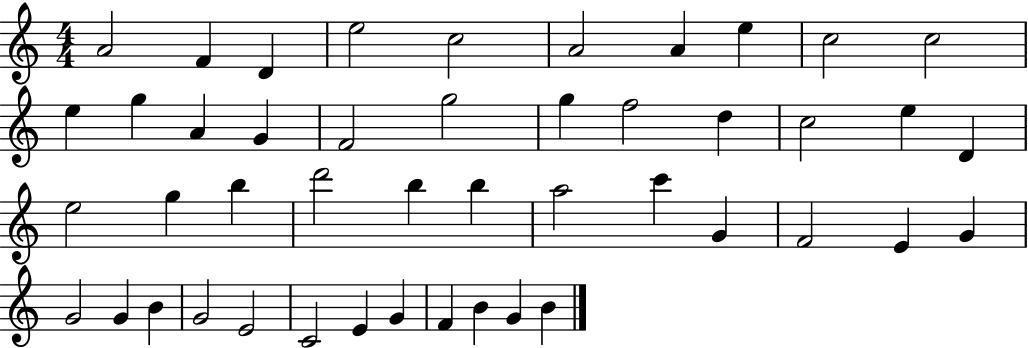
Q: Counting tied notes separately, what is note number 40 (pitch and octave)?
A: C4